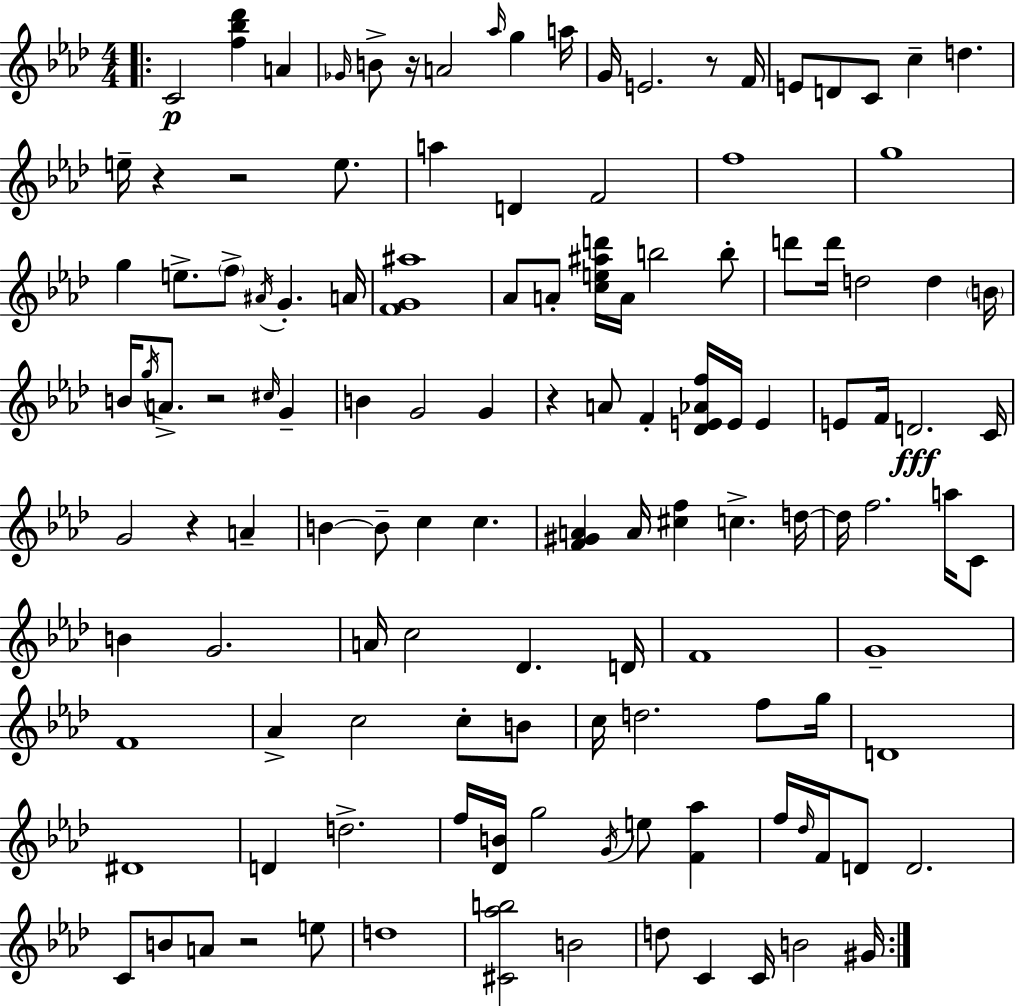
C4/h [F5,Bb5,Db6]/q A4/q {Gb4/s} B4/e R/s A4/h {Ab5/s} G5/q A5/s G4/s E4/h. R/e F4/s E4/e D4/e C4/e C5/q D5/q. E5/s R/q R/h E5/e. A5/q D4/q F4/h F5/w G5/w G5/q E5/e. F5/e {A#4/s} G4/q. A4/s [F4,G4,A#5]/w Ab4/e A4/e [C5,E5,A#5,D6]/s A4/s B5/h B5/e D6/e D6/s D5/h D5/q B4/s B4/s {G5/s} A4/e. R/h {C#5/s} G4/q B4/q G4/h G4/q R/q A4/e F4/q [Db4,E4,Ab4,F5]/s E4/s E4/q E4/e F4/s D4/h. C4/s G4/h R/q A4/q B4/q B4/e C5/q C5/q. [F4,G#4,A4]/q A4/s [C#5,F5]/q C5/q. D5/s D5/s F5/h. A5/s C4/e B4/q G4/h. A4/s C5/h Db4/q. D4/s F4/w G4/w F4/w Ab4/q C5/h C5/e B4/e C5/s D5/h. F5/e G5/s D4/w D#4/w D4/q D5/h. F5/s [Db4,B4]/s G5/h {G4/s} E5/e [F4,Ab5]/q F5/s {Db5/s} F4/s D4/e D4/h. C4/e B4/e A4/e R/h E5/e D5/w [C#4,Ab5,B5]/h B4/h D5/e C4/q C4/s B4/h G#4/s